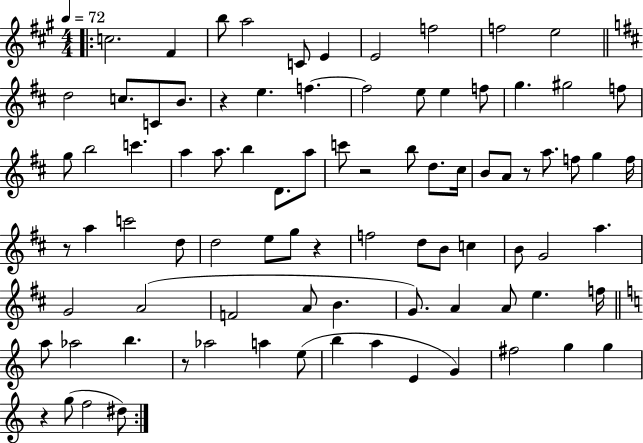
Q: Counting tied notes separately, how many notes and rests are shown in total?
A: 87